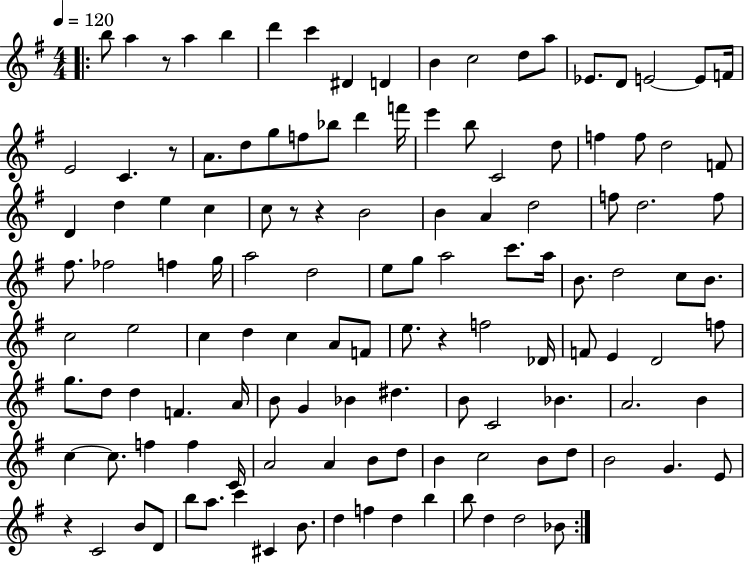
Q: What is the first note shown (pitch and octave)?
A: B5